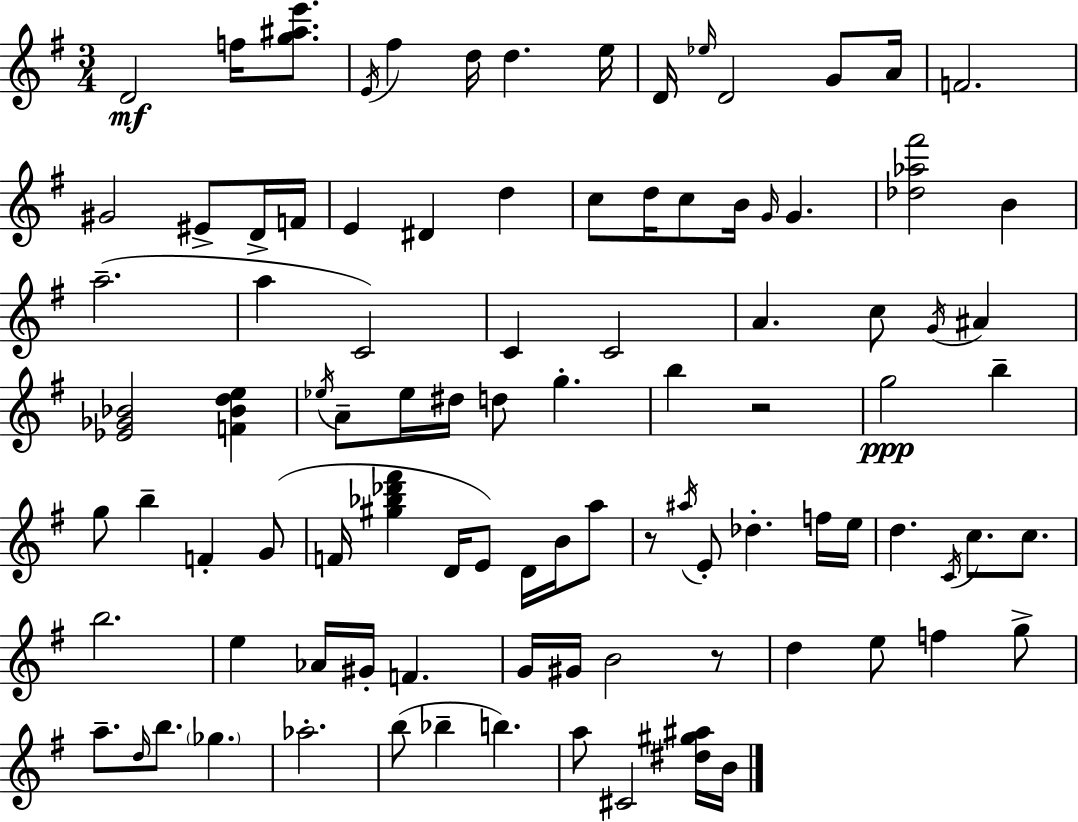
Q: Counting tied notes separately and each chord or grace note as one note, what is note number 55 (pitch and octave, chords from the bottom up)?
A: [G#5,Bb5,Db6,F#6]